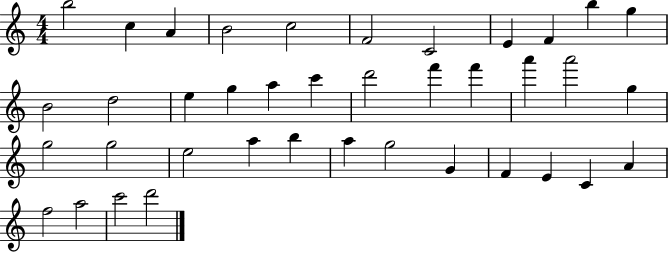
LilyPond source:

{
  \clef treble
  \numericTimeSignature
  \time 4/4
  \key c \major
  b''2 c''4 a'4 | b'2 c''2 | f'2 c'2 | e'4 f'4 b''4 g''4 | \break b'2 d''2 | e''4 g''4 a''4 c'''4 | d'''2 f'''4 f'''4 | a'''4 a'''2 g''4 | \break g''2 g''2 | e''2 a''4 b''4 | a''4 g''2 g'4 | f'4 e'4 c'4 a'4 | \break f''2 a''2 | c'''2 d'''2 | \bar "|."
}